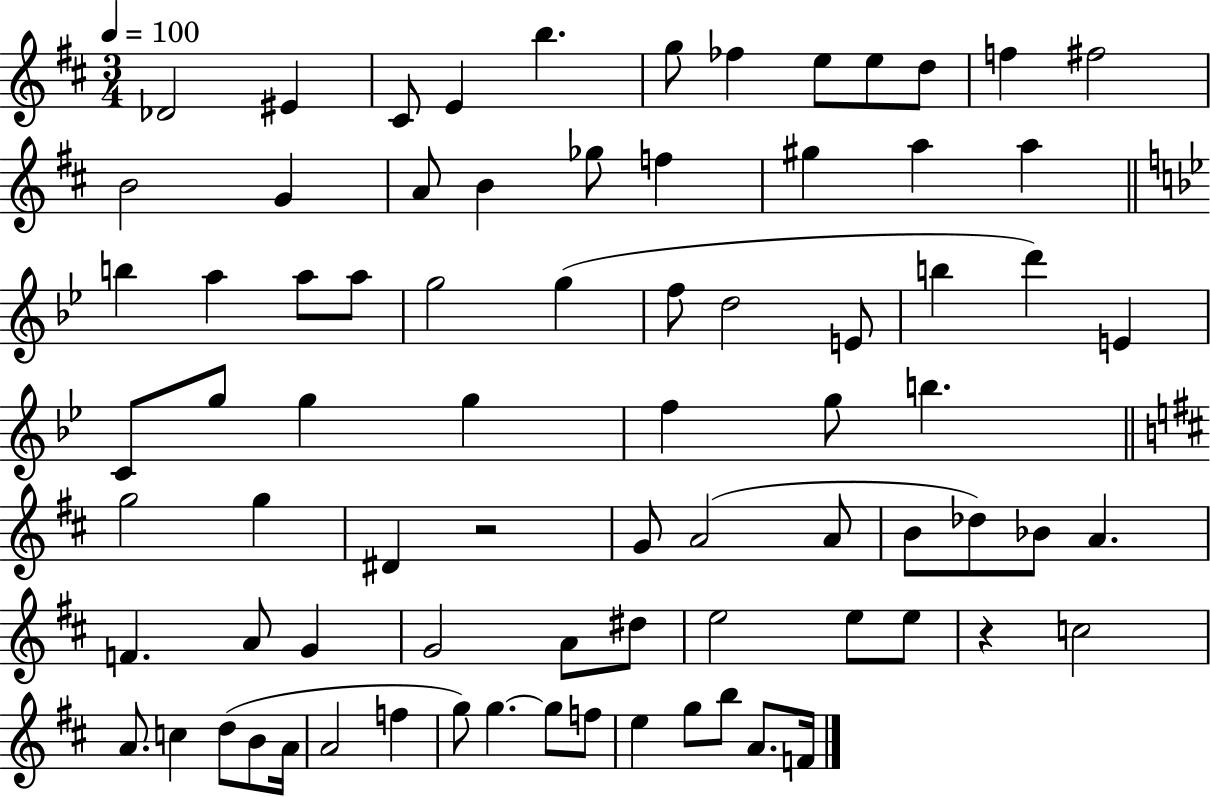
Db4/h E#4/q C#4/e E4/q B5/q. G5/e Fb5/q E5/e E5/e D5/e F5/q F#5/h B4/h G4/q A4/e B4/q Gb5/e F5/q G#5/q A5/q A5/q B5/q A5/q A5/e A5/e G5/h G5/q F5/e D5/h E4/e B5/q D6/q E4/q C4/e G5/e G5/q G5/q F5/q G5/e B5/q. G5/h G5/q D#4/q R/h G4/e A4/h A4/e B4/e Db5/e Bb4/e A4/q. F4/q. A4/e G4/q G4/h A4/e D#5/e E5/h E5/e E5/e R/q C5/h A4/e. C5/q D5/e B4/e A4/s A4/h F5/q G5/e G5/q. G5/e F5/e E5/q G5/e B5/e A4/e. F4/s